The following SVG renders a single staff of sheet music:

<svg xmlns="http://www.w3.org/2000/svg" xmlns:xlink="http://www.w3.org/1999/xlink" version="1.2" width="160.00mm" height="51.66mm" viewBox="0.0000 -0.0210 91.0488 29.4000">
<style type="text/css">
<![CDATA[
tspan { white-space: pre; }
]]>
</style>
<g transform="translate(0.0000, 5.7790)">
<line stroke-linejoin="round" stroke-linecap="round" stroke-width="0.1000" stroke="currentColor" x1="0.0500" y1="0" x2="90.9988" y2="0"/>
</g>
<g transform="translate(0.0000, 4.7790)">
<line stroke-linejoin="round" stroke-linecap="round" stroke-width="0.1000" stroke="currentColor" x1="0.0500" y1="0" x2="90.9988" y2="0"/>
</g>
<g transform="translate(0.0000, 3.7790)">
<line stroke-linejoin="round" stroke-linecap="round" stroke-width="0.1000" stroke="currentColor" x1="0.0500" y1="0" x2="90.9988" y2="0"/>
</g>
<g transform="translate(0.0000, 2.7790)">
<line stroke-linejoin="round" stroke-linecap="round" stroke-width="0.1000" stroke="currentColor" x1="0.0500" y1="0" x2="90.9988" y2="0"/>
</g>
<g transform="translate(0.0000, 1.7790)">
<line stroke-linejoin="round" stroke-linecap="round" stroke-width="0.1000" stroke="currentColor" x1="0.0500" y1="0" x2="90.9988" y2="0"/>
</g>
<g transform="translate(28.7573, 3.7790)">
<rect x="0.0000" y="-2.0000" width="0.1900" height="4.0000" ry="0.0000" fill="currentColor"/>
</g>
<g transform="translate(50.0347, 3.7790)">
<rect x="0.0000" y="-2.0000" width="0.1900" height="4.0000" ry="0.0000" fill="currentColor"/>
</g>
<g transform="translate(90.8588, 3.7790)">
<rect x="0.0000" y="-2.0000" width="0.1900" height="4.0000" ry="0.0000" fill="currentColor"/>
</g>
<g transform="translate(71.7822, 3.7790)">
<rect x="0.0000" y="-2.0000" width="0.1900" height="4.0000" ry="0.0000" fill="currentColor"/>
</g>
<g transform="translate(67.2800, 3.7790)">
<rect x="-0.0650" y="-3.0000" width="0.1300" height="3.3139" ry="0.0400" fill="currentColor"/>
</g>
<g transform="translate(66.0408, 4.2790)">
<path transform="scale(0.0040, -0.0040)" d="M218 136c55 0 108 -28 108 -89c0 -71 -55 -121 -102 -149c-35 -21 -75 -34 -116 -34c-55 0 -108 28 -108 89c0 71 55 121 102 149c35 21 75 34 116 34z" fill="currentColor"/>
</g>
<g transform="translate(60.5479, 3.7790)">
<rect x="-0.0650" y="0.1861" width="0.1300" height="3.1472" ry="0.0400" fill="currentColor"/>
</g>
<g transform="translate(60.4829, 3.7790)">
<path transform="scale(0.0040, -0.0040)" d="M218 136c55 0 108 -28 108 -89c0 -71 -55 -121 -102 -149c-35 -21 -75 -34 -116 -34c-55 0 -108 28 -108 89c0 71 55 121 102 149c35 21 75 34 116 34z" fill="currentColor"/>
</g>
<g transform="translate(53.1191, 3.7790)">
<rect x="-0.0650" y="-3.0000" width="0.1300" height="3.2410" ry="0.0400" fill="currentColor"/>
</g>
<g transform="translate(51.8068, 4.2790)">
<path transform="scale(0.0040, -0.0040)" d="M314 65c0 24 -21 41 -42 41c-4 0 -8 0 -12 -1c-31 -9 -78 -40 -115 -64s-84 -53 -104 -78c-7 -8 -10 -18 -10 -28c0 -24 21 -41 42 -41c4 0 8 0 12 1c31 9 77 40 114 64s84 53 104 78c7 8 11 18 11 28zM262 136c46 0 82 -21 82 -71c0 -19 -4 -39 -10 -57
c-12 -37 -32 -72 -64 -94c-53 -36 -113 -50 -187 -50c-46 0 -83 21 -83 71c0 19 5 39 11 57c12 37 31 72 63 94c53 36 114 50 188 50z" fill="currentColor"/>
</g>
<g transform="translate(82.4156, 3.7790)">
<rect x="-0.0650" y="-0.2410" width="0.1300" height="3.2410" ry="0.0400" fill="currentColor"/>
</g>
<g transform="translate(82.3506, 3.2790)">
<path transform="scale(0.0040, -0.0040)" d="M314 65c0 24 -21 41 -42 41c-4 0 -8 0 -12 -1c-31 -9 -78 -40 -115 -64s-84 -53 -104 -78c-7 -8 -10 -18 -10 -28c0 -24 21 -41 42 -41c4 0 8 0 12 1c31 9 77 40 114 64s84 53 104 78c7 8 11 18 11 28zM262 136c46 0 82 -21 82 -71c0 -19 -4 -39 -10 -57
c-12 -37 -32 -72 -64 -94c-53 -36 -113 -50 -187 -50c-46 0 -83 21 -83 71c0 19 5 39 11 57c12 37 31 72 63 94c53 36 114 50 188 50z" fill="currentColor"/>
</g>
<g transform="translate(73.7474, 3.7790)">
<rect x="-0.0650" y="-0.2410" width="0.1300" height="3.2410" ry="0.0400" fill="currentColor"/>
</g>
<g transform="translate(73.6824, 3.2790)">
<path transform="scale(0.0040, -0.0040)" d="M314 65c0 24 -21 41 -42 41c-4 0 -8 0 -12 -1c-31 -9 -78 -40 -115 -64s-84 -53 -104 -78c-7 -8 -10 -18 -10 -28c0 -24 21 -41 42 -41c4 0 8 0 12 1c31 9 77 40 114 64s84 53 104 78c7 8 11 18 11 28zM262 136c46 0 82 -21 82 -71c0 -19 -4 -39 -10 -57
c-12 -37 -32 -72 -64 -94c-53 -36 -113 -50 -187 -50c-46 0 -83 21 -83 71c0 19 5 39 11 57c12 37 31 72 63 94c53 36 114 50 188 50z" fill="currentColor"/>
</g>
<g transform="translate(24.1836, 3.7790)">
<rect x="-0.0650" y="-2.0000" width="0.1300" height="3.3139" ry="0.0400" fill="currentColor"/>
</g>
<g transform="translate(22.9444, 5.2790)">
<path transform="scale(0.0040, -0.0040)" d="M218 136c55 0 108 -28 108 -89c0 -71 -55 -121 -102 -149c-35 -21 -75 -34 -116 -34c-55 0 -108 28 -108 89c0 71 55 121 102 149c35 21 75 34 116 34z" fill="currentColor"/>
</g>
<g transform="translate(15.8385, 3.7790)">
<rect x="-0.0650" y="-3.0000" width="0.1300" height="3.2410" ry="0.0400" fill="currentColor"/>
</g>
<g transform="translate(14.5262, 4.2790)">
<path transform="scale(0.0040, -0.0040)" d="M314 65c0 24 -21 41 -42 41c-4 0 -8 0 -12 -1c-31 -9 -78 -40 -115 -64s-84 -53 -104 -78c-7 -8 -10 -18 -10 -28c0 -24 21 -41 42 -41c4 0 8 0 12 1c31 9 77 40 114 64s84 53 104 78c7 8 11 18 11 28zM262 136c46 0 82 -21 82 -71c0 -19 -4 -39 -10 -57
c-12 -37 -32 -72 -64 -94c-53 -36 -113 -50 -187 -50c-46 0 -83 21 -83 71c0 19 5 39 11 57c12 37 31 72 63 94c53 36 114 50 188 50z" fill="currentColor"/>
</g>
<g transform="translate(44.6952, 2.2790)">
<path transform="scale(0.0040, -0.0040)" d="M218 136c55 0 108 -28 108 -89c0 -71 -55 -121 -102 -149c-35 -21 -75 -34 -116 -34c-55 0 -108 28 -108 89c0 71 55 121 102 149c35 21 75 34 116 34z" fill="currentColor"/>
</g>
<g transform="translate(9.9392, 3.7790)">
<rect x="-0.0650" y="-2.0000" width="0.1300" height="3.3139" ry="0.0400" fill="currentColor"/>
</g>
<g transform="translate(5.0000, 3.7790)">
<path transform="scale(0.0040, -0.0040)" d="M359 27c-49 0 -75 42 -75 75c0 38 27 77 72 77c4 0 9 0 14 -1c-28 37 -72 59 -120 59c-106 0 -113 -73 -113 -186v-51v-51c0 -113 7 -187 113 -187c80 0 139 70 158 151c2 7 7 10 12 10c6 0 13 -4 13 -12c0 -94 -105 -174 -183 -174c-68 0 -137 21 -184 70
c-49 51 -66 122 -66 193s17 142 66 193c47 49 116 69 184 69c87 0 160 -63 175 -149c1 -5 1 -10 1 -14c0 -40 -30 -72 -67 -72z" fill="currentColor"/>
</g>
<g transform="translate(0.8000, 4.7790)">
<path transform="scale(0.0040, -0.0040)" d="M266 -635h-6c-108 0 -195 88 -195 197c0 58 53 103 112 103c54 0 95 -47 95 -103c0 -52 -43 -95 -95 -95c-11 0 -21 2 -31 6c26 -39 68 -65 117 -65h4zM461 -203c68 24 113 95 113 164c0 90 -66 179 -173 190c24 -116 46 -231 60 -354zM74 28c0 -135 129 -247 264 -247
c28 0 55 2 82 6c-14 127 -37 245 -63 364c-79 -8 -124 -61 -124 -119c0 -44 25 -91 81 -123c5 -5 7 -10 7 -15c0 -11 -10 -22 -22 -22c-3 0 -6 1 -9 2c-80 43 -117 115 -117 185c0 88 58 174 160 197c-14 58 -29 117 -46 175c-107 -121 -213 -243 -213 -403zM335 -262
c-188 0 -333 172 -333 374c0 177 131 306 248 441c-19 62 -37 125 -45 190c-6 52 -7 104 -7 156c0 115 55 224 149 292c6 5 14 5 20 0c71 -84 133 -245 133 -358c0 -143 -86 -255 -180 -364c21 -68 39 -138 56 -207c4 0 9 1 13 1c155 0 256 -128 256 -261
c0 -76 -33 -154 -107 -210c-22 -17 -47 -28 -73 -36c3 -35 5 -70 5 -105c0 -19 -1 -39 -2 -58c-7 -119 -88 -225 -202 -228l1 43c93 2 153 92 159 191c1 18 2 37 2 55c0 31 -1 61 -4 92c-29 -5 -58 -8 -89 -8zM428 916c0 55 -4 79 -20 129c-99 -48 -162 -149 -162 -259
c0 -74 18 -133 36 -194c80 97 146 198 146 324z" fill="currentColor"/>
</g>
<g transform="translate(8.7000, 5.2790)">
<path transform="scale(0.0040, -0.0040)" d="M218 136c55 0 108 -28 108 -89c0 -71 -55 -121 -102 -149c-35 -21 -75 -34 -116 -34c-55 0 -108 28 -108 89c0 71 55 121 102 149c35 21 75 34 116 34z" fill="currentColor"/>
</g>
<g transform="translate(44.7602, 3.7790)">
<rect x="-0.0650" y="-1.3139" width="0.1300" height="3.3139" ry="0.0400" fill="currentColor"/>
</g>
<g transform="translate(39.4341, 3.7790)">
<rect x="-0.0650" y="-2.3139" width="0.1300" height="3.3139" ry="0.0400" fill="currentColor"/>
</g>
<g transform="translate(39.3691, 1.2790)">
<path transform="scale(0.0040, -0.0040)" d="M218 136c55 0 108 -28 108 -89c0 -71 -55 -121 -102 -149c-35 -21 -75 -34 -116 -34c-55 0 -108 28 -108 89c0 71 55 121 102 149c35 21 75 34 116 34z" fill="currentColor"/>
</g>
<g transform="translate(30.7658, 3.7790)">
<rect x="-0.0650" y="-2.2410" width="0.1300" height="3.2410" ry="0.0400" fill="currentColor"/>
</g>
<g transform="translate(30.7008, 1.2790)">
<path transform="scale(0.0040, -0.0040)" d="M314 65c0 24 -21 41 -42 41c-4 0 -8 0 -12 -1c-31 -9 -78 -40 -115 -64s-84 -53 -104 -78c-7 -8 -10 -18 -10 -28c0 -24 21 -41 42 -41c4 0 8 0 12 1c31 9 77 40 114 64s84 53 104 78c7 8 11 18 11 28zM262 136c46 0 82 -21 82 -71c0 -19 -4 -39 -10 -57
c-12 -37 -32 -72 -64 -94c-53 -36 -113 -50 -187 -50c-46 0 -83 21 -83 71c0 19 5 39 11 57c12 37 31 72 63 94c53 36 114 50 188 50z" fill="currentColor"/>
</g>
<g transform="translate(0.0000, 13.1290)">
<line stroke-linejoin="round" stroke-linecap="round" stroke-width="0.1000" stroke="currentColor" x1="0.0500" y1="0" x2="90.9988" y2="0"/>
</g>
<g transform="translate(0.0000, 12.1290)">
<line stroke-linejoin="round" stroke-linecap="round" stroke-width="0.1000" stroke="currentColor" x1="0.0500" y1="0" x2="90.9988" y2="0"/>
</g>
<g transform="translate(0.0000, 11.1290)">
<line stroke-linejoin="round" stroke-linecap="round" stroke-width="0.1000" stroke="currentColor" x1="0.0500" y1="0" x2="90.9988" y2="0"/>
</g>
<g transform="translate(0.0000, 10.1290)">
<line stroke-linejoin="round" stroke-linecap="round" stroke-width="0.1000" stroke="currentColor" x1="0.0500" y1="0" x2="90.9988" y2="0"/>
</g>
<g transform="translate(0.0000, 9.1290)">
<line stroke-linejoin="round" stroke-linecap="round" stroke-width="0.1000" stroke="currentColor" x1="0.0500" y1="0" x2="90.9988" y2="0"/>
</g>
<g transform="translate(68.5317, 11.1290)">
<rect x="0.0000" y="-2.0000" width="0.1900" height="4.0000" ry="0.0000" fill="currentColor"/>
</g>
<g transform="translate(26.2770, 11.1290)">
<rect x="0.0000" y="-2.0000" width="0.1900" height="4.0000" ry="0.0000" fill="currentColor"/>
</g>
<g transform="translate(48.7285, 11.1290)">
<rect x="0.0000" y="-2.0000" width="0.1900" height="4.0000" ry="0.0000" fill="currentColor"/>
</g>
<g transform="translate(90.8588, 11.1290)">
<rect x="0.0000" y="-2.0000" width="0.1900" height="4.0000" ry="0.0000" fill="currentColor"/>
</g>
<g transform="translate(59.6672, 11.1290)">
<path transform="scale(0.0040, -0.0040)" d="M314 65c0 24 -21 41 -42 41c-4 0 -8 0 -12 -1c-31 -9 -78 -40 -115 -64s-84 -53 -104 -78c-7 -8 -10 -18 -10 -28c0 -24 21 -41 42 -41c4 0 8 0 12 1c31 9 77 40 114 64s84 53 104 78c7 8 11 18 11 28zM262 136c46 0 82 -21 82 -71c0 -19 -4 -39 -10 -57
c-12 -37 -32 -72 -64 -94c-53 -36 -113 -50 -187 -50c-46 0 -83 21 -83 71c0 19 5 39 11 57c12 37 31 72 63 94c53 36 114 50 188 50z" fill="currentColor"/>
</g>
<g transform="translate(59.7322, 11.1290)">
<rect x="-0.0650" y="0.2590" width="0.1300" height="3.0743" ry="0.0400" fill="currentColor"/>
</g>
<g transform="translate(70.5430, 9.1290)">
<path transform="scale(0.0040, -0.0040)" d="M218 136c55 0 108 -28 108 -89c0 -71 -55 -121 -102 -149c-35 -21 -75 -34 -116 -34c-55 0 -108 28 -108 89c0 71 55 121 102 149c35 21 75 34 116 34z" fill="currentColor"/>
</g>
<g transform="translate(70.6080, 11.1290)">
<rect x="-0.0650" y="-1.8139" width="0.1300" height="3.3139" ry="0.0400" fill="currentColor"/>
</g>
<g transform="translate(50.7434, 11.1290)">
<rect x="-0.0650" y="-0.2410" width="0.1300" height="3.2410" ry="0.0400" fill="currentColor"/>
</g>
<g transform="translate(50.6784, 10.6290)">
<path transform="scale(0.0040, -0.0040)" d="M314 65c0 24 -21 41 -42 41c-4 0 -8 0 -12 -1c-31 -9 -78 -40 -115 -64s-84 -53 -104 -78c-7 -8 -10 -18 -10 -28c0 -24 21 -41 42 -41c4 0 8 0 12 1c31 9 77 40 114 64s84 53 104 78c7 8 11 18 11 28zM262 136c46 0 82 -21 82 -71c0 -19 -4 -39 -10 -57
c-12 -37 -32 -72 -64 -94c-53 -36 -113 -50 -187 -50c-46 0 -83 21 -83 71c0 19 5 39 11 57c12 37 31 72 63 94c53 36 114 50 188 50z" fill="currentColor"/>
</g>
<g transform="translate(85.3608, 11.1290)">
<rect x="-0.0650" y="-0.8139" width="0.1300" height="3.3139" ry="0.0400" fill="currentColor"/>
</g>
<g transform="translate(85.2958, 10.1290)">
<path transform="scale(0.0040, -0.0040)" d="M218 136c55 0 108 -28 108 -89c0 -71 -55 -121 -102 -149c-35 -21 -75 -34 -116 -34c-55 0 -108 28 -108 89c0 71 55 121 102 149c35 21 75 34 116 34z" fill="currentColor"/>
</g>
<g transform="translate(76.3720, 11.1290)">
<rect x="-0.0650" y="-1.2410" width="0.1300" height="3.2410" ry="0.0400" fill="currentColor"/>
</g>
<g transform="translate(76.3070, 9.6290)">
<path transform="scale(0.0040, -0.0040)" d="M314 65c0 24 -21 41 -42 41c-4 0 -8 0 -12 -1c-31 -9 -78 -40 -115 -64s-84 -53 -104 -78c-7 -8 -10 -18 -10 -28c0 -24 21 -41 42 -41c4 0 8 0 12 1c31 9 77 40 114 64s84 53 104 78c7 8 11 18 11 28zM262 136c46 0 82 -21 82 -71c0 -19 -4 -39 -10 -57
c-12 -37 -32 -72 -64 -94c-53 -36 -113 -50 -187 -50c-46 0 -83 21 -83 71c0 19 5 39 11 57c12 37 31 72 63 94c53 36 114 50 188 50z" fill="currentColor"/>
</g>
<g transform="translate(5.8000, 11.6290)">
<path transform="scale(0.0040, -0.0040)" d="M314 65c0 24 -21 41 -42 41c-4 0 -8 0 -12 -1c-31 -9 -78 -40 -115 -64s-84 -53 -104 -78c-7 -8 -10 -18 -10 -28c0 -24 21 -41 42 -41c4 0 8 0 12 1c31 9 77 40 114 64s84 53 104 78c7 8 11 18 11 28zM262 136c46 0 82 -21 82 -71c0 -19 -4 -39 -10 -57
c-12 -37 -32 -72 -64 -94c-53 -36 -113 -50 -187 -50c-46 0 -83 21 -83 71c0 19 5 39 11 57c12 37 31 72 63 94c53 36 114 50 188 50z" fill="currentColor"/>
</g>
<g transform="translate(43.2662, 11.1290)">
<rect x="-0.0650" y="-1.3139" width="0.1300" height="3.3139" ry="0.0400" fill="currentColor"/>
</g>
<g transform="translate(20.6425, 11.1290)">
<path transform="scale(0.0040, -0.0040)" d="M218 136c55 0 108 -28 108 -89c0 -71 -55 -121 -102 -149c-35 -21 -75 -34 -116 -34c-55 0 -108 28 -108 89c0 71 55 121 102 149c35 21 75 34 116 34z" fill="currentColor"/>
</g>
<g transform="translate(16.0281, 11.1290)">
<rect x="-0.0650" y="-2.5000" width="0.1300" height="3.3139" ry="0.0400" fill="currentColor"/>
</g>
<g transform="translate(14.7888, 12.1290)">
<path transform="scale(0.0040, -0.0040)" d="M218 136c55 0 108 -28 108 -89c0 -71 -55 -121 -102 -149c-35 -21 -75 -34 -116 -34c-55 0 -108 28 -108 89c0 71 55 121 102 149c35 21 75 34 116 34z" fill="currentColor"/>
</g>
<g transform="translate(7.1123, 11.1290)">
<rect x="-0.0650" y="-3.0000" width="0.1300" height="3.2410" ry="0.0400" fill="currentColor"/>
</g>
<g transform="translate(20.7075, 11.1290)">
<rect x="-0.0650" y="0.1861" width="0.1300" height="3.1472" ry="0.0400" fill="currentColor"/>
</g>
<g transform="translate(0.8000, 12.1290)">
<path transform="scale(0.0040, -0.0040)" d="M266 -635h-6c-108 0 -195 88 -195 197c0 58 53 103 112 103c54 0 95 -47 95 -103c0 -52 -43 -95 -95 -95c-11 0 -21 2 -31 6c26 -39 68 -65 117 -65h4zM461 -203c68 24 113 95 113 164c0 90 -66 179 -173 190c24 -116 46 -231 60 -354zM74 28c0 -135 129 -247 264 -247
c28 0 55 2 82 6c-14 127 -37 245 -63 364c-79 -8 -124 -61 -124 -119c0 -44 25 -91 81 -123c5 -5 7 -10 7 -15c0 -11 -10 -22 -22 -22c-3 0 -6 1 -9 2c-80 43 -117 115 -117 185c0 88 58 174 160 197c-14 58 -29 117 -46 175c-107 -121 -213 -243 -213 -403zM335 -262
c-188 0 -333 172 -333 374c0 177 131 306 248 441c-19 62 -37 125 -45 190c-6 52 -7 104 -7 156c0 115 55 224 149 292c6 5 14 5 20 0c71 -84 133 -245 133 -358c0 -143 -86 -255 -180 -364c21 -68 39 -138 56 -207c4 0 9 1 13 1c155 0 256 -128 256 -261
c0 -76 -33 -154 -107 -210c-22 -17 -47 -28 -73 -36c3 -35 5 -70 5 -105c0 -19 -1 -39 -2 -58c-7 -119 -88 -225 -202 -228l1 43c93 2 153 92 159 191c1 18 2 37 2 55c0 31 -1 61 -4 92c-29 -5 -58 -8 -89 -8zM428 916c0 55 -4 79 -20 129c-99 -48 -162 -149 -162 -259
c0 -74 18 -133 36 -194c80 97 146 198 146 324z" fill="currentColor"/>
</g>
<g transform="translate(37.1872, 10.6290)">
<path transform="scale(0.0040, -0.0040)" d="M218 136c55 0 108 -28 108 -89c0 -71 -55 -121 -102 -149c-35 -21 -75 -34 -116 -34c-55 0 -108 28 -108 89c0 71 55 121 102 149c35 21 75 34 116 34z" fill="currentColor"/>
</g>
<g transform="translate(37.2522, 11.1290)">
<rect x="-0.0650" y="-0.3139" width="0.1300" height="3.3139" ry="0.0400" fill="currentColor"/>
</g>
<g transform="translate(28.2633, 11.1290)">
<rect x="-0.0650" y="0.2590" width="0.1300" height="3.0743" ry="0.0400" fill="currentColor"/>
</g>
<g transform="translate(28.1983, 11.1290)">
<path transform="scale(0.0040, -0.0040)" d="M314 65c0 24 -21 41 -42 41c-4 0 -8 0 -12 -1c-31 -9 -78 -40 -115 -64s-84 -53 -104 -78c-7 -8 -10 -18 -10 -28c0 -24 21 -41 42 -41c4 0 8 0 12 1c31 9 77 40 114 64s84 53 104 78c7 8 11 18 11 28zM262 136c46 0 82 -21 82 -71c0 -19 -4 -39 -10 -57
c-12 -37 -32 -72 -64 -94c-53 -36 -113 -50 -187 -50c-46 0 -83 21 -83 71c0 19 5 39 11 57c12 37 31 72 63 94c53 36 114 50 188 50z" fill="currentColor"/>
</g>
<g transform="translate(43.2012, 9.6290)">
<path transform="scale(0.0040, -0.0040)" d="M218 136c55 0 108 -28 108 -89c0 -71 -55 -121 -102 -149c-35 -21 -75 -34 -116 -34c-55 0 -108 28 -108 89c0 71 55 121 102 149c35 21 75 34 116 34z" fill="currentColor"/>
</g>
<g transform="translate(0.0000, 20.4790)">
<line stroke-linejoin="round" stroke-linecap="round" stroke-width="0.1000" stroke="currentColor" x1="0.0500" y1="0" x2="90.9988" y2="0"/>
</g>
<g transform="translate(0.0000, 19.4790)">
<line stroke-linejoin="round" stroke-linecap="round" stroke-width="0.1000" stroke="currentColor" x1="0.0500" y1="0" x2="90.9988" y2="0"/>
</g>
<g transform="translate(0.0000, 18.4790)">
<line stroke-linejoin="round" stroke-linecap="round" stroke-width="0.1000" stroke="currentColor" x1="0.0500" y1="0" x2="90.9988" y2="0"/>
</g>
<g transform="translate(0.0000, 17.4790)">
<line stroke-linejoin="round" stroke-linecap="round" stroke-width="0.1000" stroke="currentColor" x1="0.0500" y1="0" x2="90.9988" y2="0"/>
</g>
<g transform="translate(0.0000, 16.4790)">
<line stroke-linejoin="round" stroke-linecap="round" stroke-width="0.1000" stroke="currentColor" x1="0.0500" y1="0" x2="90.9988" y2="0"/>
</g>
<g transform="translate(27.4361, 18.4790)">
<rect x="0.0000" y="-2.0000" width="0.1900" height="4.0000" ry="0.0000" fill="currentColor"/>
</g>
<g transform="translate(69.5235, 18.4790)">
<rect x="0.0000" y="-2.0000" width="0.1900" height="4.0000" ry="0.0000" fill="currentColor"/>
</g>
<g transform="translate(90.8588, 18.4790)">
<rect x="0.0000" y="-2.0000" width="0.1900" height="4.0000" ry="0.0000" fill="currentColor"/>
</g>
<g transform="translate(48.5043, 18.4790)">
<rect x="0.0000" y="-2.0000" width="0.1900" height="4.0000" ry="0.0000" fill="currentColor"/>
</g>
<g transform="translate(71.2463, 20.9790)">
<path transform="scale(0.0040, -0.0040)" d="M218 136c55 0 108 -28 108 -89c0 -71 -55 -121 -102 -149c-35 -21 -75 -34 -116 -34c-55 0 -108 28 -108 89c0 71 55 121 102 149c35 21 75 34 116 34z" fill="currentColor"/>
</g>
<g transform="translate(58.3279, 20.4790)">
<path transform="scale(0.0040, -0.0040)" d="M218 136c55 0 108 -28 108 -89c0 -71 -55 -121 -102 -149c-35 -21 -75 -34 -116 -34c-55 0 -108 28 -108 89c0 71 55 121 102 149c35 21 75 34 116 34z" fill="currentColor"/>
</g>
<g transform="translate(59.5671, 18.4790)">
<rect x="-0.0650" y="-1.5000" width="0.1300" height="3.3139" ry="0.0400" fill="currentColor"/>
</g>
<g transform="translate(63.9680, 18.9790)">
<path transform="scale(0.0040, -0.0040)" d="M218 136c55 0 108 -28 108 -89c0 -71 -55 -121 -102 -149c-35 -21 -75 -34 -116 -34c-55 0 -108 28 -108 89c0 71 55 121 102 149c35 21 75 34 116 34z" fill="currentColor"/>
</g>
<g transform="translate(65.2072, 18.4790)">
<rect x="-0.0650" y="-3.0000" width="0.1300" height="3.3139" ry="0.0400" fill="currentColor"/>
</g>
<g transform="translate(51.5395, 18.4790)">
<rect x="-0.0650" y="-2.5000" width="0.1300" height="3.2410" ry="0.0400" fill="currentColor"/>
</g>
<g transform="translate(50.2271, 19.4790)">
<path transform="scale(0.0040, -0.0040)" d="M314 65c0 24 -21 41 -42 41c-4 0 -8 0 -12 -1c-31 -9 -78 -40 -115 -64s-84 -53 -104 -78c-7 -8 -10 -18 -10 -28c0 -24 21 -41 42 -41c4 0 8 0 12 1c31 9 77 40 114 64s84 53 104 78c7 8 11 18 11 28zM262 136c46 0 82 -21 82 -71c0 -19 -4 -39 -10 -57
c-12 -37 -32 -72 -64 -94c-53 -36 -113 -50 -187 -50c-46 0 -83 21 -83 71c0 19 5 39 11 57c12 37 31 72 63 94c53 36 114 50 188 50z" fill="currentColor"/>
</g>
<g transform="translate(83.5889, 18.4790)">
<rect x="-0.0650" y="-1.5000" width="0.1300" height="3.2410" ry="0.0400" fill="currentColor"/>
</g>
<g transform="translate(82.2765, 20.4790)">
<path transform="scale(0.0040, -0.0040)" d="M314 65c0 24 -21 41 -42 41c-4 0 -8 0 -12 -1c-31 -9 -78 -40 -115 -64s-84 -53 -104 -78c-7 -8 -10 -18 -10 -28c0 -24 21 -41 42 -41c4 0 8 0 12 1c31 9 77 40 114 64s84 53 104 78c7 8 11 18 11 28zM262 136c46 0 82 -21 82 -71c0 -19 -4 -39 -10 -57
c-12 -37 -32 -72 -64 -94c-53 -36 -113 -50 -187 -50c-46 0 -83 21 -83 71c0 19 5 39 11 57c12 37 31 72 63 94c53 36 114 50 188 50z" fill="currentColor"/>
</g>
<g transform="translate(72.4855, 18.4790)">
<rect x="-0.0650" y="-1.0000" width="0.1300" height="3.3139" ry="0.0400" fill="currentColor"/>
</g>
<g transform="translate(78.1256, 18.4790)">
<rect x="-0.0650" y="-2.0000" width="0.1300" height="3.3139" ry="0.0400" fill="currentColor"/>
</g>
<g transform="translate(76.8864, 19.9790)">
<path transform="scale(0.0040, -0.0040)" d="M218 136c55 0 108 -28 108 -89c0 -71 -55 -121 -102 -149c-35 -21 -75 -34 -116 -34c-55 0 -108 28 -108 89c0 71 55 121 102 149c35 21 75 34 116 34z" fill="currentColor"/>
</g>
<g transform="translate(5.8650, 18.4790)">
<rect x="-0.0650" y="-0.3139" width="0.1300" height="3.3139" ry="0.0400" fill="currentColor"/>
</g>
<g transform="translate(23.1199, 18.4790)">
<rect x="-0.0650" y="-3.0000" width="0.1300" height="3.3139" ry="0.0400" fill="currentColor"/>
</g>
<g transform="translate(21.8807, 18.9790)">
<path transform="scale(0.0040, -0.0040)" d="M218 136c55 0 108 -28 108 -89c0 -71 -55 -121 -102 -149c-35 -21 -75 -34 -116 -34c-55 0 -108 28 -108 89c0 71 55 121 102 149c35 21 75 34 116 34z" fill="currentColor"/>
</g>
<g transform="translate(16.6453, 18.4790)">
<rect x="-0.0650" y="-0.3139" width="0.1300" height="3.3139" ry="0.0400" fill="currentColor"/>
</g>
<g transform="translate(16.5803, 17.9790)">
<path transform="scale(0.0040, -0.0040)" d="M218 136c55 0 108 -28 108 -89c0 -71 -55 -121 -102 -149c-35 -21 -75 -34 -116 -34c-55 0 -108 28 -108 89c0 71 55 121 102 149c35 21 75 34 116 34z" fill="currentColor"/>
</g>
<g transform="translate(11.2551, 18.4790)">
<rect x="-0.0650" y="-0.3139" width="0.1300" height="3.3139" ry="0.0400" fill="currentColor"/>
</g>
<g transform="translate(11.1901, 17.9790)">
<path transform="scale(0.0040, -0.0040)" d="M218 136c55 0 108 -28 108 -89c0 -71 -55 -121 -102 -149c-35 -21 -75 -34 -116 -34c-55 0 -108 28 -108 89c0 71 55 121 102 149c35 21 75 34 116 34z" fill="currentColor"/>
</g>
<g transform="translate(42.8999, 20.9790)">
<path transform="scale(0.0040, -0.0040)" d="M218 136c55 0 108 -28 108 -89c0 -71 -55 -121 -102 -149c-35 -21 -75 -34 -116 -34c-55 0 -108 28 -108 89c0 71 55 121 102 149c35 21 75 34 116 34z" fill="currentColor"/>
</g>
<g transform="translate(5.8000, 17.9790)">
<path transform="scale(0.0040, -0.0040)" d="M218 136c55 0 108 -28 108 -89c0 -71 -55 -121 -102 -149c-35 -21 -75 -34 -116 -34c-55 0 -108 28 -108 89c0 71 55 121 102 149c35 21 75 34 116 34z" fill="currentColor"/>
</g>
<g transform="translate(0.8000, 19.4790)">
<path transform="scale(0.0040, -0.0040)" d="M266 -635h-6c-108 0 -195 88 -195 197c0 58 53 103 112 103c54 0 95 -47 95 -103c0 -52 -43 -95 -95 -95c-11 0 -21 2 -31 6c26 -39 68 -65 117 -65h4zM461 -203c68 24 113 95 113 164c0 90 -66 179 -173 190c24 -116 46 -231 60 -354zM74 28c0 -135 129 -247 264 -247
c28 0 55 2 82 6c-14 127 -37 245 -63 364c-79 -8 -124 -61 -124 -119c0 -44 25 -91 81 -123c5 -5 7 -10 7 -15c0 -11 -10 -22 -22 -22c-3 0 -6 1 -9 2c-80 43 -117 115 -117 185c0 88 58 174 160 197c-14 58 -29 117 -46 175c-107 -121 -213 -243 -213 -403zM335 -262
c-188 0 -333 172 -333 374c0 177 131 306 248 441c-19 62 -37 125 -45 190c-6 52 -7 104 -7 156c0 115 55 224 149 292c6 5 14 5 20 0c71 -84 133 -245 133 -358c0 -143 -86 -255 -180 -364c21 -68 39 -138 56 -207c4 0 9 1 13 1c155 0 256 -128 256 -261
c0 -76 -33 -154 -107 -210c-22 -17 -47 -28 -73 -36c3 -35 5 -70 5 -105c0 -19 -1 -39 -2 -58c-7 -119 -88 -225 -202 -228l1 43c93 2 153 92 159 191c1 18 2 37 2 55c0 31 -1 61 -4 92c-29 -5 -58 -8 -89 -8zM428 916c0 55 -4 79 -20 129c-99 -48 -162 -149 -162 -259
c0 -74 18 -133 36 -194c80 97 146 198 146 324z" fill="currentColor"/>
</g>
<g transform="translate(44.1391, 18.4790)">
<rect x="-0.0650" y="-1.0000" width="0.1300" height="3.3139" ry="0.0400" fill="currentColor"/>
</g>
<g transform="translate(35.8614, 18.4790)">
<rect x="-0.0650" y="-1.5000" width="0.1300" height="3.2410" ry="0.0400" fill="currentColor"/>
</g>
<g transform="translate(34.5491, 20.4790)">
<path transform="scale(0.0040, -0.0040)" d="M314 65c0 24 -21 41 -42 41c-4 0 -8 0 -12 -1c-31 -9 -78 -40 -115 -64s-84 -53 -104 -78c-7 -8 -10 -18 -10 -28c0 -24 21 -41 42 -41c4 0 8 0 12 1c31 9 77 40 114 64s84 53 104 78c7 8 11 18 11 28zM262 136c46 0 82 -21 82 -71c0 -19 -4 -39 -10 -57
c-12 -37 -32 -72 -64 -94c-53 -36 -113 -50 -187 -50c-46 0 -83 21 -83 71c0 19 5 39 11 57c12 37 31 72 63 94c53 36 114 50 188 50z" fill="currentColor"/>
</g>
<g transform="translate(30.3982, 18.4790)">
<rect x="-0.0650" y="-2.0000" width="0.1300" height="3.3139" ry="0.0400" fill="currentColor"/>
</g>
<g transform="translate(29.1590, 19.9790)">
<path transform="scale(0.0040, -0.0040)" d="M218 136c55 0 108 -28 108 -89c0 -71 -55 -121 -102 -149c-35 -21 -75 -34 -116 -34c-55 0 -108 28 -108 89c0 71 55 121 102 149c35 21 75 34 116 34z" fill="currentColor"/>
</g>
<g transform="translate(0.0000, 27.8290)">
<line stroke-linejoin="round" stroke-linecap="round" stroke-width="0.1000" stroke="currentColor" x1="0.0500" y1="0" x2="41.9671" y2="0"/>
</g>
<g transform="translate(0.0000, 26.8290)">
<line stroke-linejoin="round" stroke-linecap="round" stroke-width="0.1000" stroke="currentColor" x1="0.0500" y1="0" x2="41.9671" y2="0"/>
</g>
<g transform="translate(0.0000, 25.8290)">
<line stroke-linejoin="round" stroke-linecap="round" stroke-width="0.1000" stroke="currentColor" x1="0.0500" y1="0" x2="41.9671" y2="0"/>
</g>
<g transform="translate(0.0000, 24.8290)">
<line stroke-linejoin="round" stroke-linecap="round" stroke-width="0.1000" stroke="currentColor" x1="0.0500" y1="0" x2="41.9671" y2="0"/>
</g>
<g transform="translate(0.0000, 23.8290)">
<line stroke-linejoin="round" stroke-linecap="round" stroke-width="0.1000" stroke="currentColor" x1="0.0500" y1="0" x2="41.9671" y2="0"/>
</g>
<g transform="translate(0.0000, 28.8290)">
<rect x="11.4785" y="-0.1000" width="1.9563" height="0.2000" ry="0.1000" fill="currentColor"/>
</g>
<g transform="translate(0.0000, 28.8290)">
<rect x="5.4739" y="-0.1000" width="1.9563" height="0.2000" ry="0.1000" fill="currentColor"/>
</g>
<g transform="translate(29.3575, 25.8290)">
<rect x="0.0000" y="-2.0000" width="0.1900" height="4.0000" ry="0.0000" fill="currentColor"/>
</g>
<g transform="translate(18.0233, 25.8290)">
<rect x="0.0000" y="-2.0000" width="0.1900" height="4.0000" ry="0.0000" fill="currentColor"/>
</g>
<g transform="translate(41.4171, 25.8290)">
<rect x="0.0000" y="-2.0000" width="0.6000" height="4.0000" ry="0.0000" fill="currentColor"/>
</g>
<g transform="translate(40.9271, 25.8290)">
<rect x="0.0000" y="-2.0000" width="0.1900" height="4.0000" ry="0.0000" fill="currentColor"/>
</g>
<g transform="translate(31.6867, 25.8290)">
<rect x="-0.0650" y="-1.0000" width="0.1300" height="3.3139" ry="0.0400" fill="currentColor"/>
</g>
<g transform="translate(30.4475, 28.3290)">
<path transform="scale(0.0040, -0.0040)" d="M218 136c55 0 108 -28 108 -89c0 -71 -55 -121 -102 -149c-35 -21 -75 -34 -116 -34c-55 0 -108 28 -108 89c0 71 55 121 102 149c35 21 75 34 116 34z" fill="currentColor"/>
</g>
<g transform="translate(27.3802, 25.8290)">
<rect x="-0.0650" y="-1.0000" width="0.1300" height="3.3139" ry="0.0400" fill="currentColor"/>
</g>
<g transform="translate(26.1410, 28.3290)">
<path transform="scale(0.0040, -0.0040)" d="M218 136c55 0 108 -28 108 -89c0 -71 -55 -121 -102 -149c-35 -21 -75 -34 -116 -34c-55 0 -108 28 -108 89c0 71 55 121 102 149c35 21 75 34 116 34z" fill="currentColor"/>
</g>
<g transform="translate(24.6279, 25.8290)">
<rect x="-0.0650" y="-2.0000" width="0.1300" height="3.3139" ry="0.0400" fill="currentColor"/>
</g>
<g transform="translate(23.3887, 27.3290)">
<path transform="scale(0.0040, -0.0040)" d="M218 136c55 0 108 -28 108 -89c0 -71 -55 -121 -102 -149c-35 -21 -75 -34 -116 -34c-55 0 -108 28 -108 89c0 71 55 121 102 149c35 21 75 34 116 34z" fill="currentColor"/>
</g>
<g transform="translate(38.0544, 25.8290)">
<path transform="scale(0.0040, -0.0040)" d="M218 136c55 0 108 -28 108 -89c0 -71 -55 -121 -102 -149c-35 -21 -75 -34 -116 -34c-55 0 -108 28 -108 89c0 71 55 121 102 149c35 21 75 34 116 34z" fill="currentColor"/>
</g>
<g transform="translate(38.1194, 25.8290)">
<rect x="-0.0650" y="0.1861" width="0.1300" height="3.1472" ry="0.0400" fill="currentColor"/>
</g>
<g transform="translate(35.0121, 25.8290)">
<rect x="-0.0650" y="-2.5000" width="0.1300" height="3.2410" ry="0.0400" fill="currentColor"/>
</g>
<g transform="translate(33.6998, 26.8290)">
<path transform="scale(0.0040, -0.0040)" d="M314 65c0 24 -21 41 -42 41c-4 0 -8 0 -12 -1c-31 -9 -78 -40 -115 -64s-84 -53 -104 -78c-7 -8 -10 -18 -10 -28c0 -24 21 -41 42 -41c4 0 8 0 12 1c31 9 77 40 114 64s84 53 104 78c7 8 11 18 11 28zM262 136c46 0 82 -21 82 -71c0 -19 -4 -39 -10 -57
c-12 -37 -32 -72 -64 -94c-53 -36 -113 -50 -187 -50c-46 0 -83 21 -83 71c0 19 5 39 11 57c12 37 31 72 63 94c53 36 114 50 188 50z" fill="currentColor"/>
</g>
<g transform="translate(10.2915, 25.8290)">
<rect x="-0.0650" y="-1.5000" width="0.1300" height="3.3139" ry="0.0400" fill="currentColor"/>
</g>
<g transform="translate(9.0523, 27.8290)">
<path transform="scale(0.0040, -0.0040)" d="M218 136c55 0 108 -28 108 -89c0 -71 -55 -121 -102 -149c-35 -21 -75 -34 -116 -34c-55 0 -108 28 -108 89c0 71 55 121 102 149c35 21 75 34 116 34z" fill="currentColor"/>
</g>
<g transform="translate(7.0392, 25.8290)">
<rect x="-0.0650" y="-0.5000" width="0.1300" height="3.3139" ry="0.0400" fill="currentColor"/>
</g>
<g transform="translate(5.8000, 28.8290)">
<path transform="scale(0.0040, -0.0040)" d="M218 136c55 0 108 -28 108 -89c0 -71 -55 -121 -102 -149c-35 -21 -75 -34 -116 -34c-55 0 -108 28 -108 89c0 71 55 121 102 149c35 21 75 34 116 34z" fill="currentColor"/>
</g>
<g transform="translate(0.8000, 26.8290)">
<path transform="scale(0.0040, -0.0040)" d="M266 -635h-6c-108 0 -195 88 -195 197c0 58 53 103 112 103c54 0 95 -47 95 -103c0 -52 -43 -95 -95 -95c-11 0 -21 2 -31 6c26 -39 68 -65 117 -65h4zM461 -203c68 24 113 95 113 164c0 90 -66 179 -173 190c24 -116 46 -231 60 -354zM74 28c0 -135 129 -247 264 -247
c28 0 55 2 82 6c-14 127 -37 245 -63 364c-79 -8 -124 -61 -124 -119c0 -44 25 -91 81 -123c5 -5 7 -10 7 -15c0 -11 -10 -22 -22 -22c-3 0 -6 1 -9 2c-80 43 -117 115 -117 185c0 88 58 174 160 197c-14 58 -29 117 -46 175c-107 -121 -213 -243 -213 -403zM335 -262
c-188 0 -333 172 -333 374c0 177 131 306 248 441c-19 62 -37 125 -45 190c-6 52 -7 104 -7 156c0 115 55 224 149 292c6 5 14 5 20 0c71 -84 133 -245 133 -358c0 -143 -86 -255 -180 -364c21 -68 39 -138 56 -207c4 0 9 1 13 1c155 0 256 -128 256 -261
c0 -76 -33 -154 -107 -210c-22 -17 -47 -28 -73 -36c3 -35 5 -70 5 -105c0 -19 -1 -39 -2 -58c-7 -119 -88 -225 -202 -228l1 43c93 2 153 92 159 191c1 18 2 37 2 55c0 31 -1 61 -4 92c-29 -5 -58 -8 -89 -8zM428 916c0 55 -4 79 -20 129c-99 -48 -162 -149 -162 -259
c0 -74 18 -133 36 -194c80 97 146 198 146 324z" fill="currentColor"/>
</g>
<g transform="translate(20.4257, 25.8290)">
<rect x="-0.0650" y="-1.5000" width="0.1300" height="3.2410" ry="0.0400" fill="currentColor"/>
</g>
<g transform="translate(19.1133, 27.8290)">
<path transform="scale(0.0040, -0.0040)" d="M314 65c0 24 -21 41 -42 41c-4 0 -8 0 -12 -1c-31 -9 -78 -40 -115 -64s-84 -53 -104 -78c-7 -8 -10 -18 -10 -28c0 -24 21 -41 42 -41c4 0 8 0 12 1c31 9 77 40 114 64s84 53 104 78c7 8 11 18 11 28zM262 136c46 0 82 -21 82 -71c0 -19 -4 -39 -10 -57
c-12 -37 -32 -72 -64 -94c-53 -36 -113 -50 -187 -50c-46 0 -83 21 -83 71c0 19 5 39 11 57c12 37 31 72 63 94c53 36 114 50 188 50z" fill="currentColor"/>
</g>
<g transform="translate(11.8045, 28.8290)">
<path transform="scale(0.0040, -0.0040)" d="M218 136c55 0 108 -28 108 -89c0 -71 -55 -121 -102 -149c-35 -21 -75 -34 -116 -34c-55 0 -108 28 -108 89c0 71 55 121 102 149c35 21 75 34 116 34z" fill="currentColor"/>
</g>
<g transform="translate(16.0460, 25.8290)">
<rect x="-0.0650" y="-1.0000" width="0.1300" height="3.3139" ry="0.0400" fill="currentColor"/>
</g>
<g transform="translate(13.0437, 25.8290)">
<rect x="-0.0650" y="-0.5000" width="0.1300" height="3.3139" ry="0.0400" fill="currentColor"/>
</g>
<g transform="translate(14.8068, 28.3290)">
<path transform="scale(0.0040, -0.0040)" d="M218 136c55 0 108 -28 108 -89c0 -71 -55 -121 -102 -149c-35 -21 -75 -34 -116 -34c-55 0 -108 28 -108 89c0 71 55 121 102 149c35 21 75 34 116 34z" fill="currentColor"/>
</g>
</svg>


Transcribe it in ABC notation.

X:1
T:
M:C
L:1/8
K:C
F2 A4 F2 | g4 g2 e2 | A4 B2 A2 | c4 c4 |
A4 G2 B2 | B4 c2 e2 | c4 B4 | f2 e4 d2 |
c2 c2 c2 A2 | F2 E4 D2 | G4 E2 A2 | D2 F2 E4 |
C2 E2 C2 D2 | E4 F2 D2 | D2 G4 B2 |]